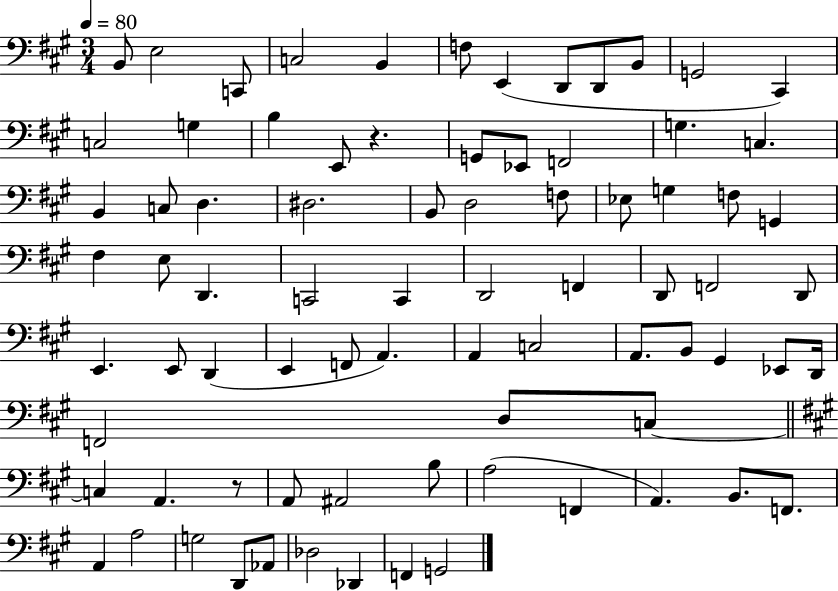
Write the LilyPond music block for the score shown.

{
  \clef bass
  \numericTimeSignature
  \time 3/4
  \key a \major
  \tempo 4 = 80
  b,8 e2 c,8 | c2 b,4 | f8 e,4( d,8 d,8 b,8 | g,2 cis,4) | \break c2 g4 | b4 e,8 r4. | g,8 ees,8 f,2 | g4. c4. | \break b,4 c8 d4. | dis2. | b,8 d2 f8 | ees8 g4 f8 g,4 | \break fis4 e8 d,4. | c,2 c,4 | d,2 f,4 | d,8 f,2 d,8 | \break e,4. e,8 d,4( | e,4 f,8 a,4.) | a,4 c2 | a,8. b,8 gis,4 ees,8 d,16 | \break f,2 d8 c8~ | \bar "||" \break \key a \major c4 a,4. r8 | a,8 ais,2 b8 | a2( f,4 | a,4.) b,8. f,8. | \break a,4 a2 | g2 d,8 aes,8 | des2 des,4 | f,4 g,2 | \break \bar "|."
}